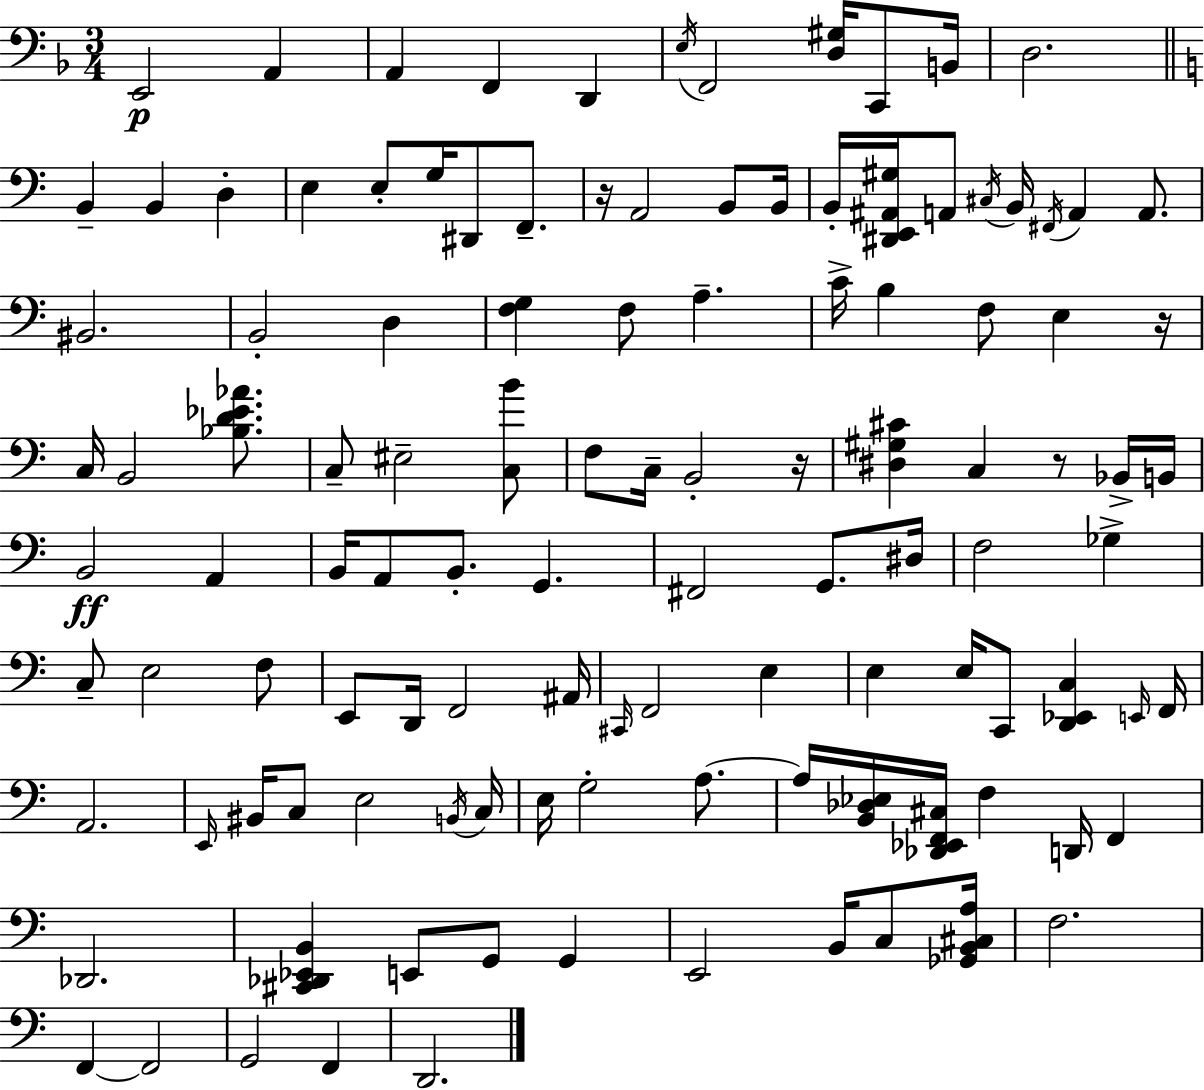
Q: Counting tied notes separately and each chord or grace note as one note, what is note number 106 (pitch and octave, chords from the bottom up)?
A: F3